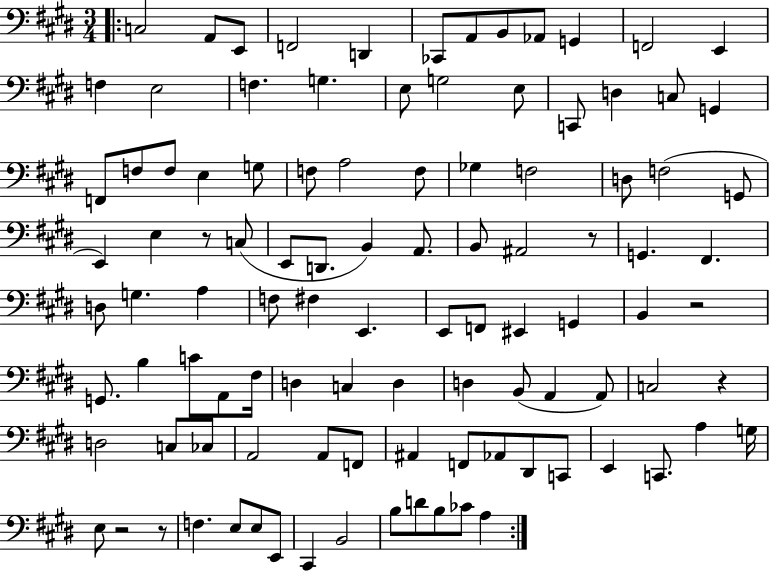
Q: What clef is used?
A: bass